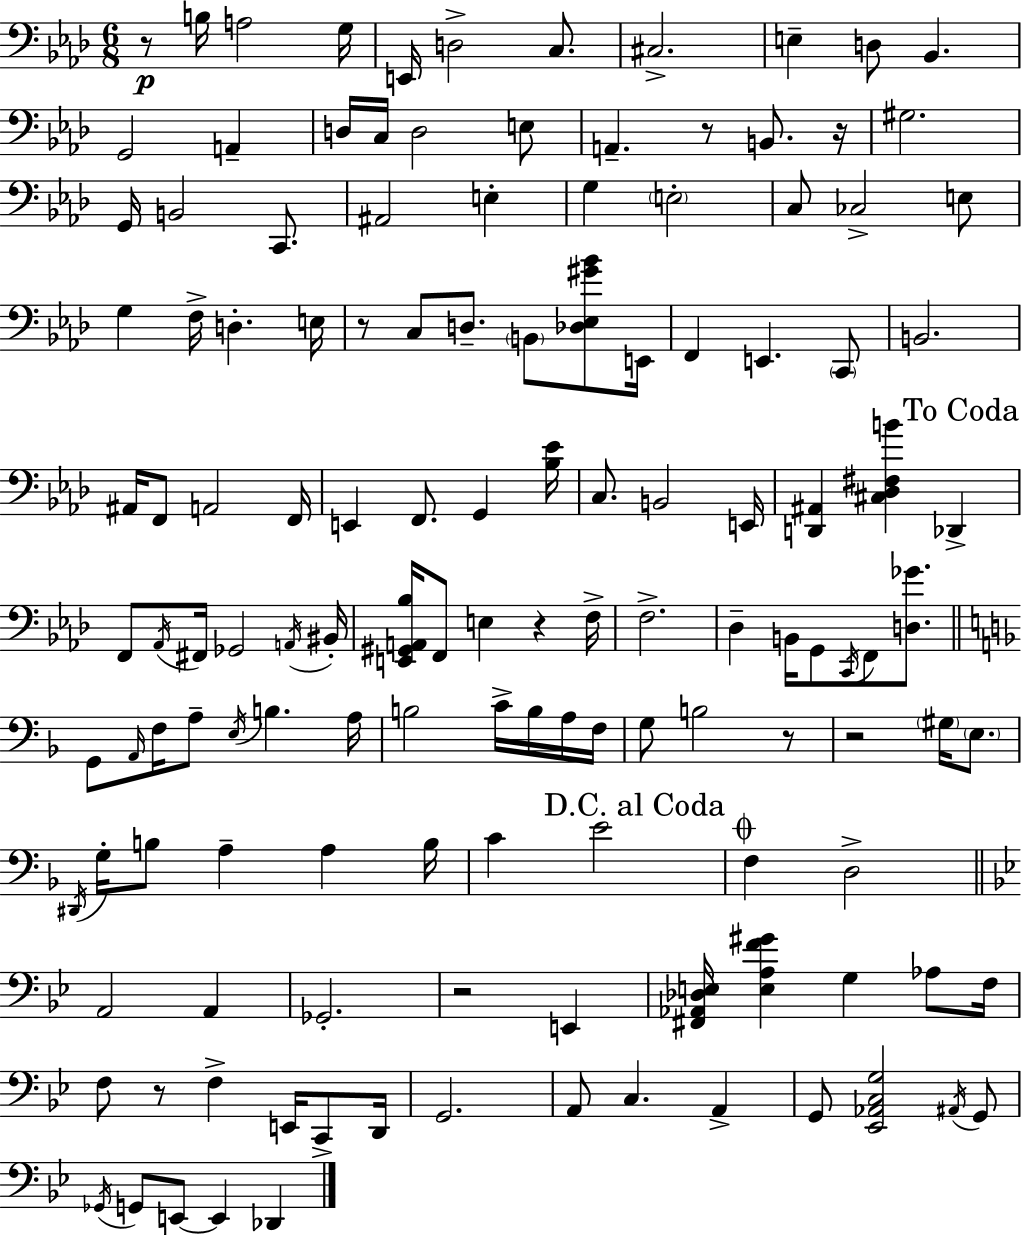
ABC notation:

X:1
T:
M:6/8
L:1/8
K:Fm clef=bass
!p!z =B,/2 =A,4 G,/2 | =E,,/2 !accent!=D,4 C,3/2 | !accent!^C,6 | !tenuto!=E,2 =D, B,,3 |
G,,4 !tenuto!=A,,2 | =D,/2 C,/2 =D,4 =E, | !tenuto!=A,,3 z =B,,3/2 z/2 | ^G,6 |
G,,/2 =B,,4 C,,3/2 | ^A,,4 .=E,2 | G,2 .=E,4 | C, !accent!_C,4 =E, |
G,2 !accent!F,/2 .=D,3 =E,/2 | z C, !tenuto!=D,3/2 =B,, [_D,E,^G_B] =E,,/2 | F,,2 =E,,3 C,, | =B,,6 |
^A,,/2 F,, =A,,4 F,,/2 | =E,,2 F,,3/2 G,,2 [B,_E]/2 | C,3/2 =B,,4 =E,,/2 | [=D,,^A,,]2 [^C,_D,^F,=B]2 !accent!_D,,2 "^To Coda"|
F,, {/A,,/2} ^F,,/2 _G,,4 {/=A,,/2} .^B,,/2 | [=E,,^G,,=A,,B,]/2 F,, =E,2 z2 !accent!F,/2 | !accent!F,6 | !tenuto!D,2 =B,,/2 G,, {/C,,/2} F,, [=D,_G]3/2 ||
K:Dm clef=bass
G,, {A,,/2} F,/2 !tenuto!A, {/E,/2} =B,3 A,/2 | =B,4 !accent!C/2 =B,/2 A,/2 F,/2 | G, =B,4 z | z4 ^G,/2 E,3/2 |
{/^D,,/2} .G,/2 =B, !tenuto!A,2 A,2 =B,/2 | C2 E4 "^D.C. al Coda"| !coda!F,2 !accent!D,4 ||
K:Bb clef=bass
A,,4 A,,2 | ._G,,6 | z4 =E,,2 | [^F,,_A,,_D,=E,]/2 [=E,=A,=F^G]2 =G,2 _A, =F,/2 |
F, z !accent!F,2 =E,,/2 !accent!C,, D,,/2 | G,,6 | A,, C,3 !accent!A,,2 | G,, [E,,_A,,C,G,]4 {/^A,,/2} G,, |
{/_G,,/2} =G,, =E,,- =E,,2 _D,,2 |]